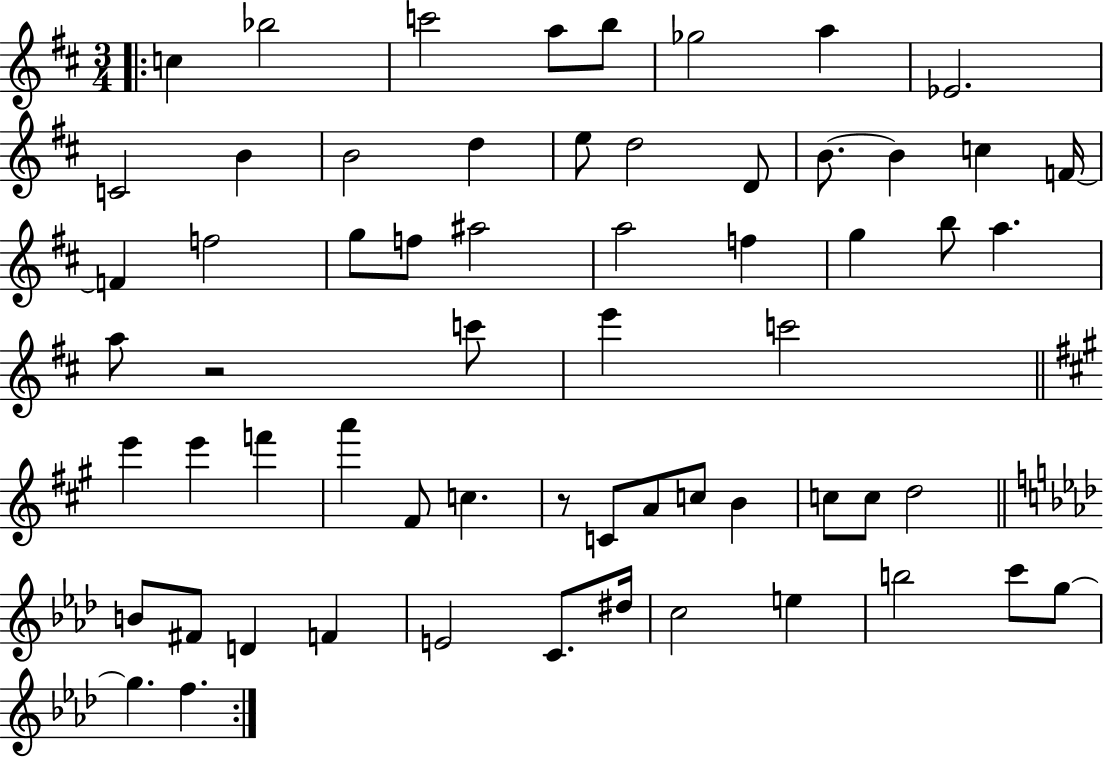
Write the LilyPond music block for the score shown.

{
  \clef treble
  \numericTimeSignature
  \time 3/4
  \key d \major
  \repeat volta 2 { \bar ".|:" c''4 bes''2 | c'''2 a''8 b''8 | ges''2 a''4 | ees'2. | \break c'2 b'4 | b'2 d''4 | e''8 d''2 d'8 | b'8.~ b'4 c''4 f'16~ | \break f'4 f''2 | g''8 f''8 ais''2 | a''2 f''4 | g''4 b''8 a''4. | \break a''8 r2 c'''8 | e'''4 c'''2 | \bar "||" \break \key a \major e'''4 e'''4 f'''4 | a'''4 fis'8 c''4. | r8 c'8 a'8 c''8 b'4 | c''8 c''8 d''2 | \break \bar "||" \break \key aes \major b'8 fis'8 d'4 f'4 | e'2 c'8. dis''16 | c''2 e''4 | b''2 c'''8 g''8~ | \break g''4. f''4. | }
}